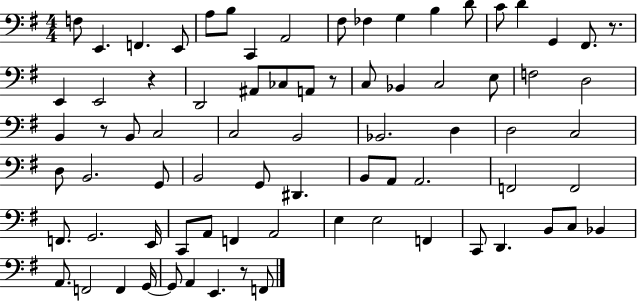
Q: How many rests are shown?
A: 5